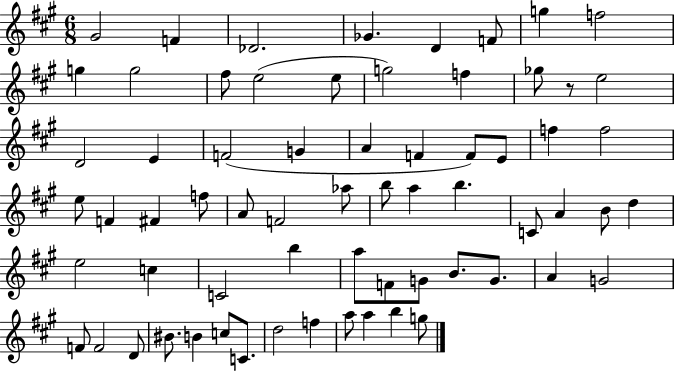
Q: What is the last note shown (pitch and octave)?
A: G5